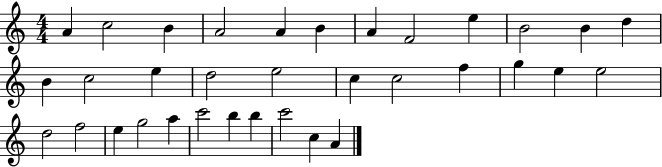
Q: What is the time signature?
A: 4/4